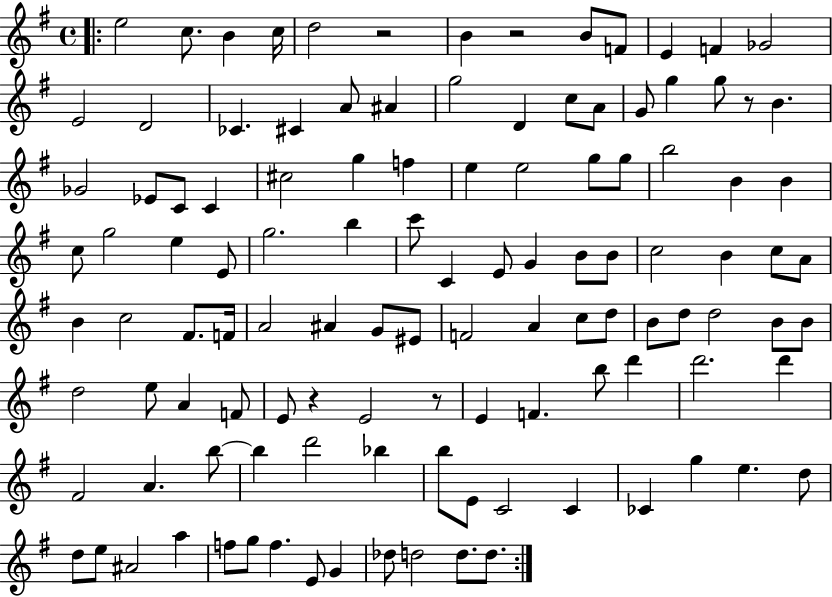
X:1
T:
M:C
L:1/8
K:G
|: e4 c3/2 B2 c/2 | d4 z4 | B2 z4 B =F | E2 =F2 _G4 |
E4 D4 | _C3 ^C2 A ^A2 | g4 D2 c A | G g2 g z B3 |
_G4 _E C C2 | ^c4 g2 =f2 | e2 e4 g g | b4 B2 B2 |
c g4 e2 E | g6 b2 | c' C2 E G2 B B | c4 B2 c A |
B2 c4 F3/2 =F/2 | A4 ^A2 G ^E | =F4 A2 c d | B d d4 B B |
d4 e A2 =F | E z2 E4 z | E2 =F3 b d'2 | d'6 d'2 |
F4 A3 b- | b2 d'4 _b2 | b E C4 C2 | _C2 g2 e3 d |
d e ^A4 =a2 | =f g =f3 E G2 | _d =d4 =d3/2 =d3/2 :|